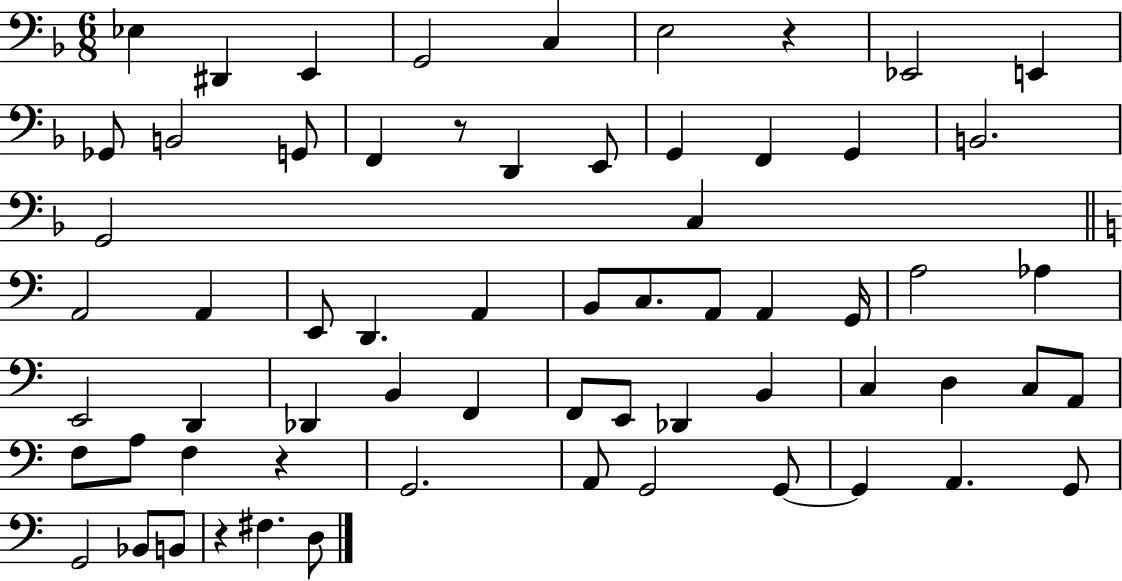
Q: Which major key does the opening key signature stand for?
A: F major